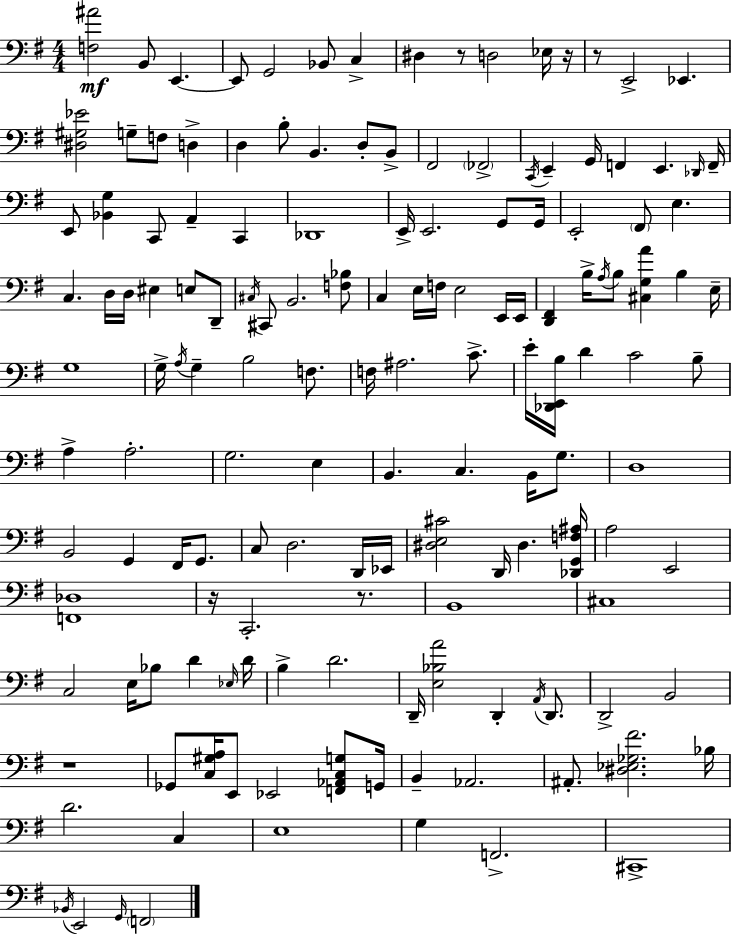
X:1
T:
M:4/4
L:1/8
K:Em clef=bass
!mf![=F,^A]4 B,, E,,3- | E,, G,,4 _B,, !accent!C,2 | ^D,2 z =D,4 _E,/2 z/2 | z !accent!E,,4 _E,,3 |
[^D,^G,_E]4 !tenuto!=G, =F, !accent!=D,2 | D,2 .B, B,,3 .D, !accent!B,, | F,,4 !accent!_F,,4 | {/C,,/2} !tenuto!E,,2 G,,/2 =F,,2 E,,3 {_D,,/2} !tenuto!=F,,/2 |
E,, [_B,,G,]2 C,, !tenuto!A,,2 C,,2 | _D,,8 | !accent!E,,/2 E,,6 G,, G,,/2 | .E,,4 F,, E,3 |
C,3 D,/2 D,/2 ^E,2 =E, !tenuto!D,, | {/^C,/2} ^C,, B,,6 [=F,_B,] | C,2 E,/2 =F,/2 E,4 E,,/2 E,,/2 | [D,,F,,]2 !accent!B,/2 {/A,/2} B, [^C,G,A]2 B,2 !tenuto!E,/2 |
G,8 | !accent!G,/2 {/A,/2} !tenuto!G,2 B,4 =F,3/2 | =F,/2 ^A,6 !accent!C3/2 | .E/2 [_D,,E,,B,]/2 =D2 C4 !tenuto!B, |
!accent!A,2 .A,6 | G,6 E,2 | B,,3 C,3 B,,/2 G,3/2 | D,8 |
B,,4 G,,2 F,,/2 G,,3/2 | C, D,6 D,,/2 _E,,/2 | [^D,E,^C]4 =D,,/2 ^D,3 [_D,,G,,=F,^A,]/2 | A,4 E,,4 |
[=F,,_D,]8 | z/2 .C,,6 z3/2 | B,,8 | ^C,8 |
C,4 E,/2 _B, D2 {_E,/2} D/2 | !accent!B,2 D6 | !tenuto!D,,/2 [E,_B,A]4 .D,,2 {/A,,/2} D,,3/2 | !accent!D,,4 B,,4 |
z8 | _G,, [C,^G,A,]/2 E,, _E,,4 [=F,,_A,,C,=G,] =G,,/2 | !tenuto!B,,2 _A,,6 | .^A,,3/2 [^D,_E,_G,F]6 _B,/2 |
D6 C,2 | E,8 | G,2 !accent!=F,,6 | !accent!^C,,8 |
{/_B,,/2} E,,4 {G,,/2} =F,,4 |]